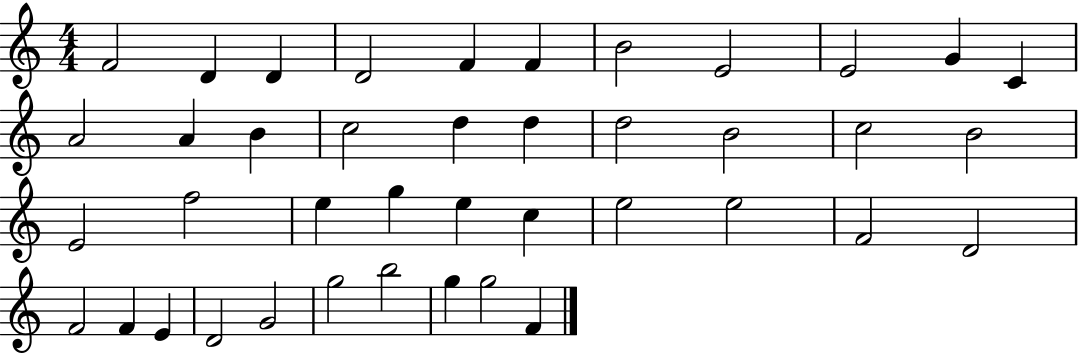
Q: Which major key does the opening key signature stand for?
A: C major